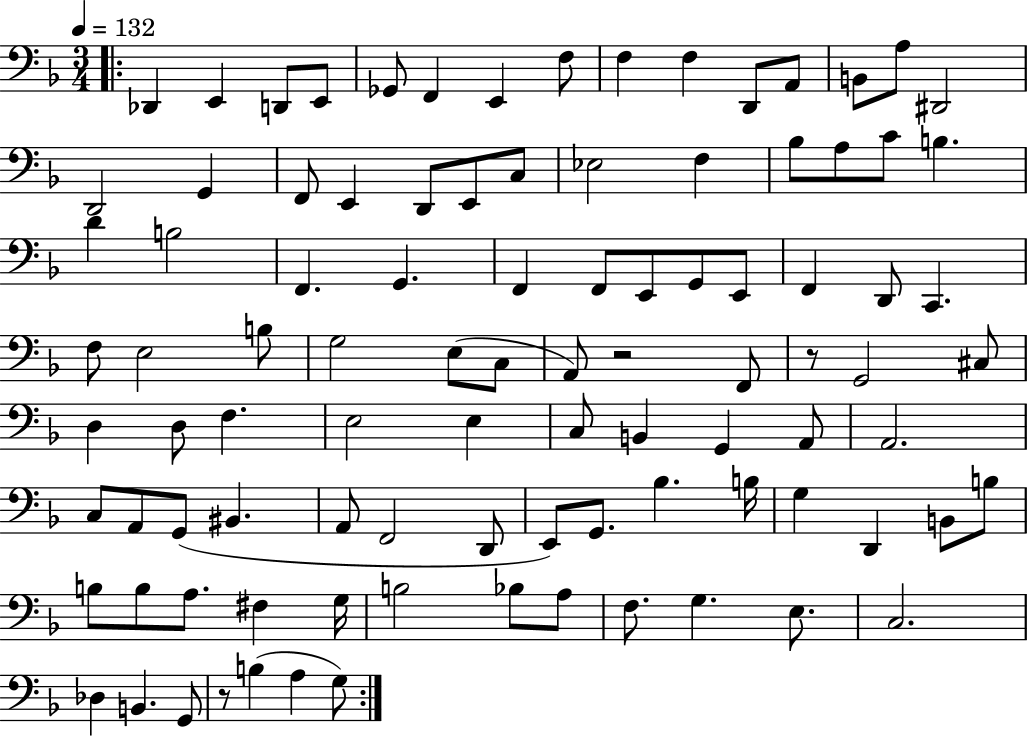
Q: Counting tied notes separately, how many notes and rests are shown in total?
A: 96